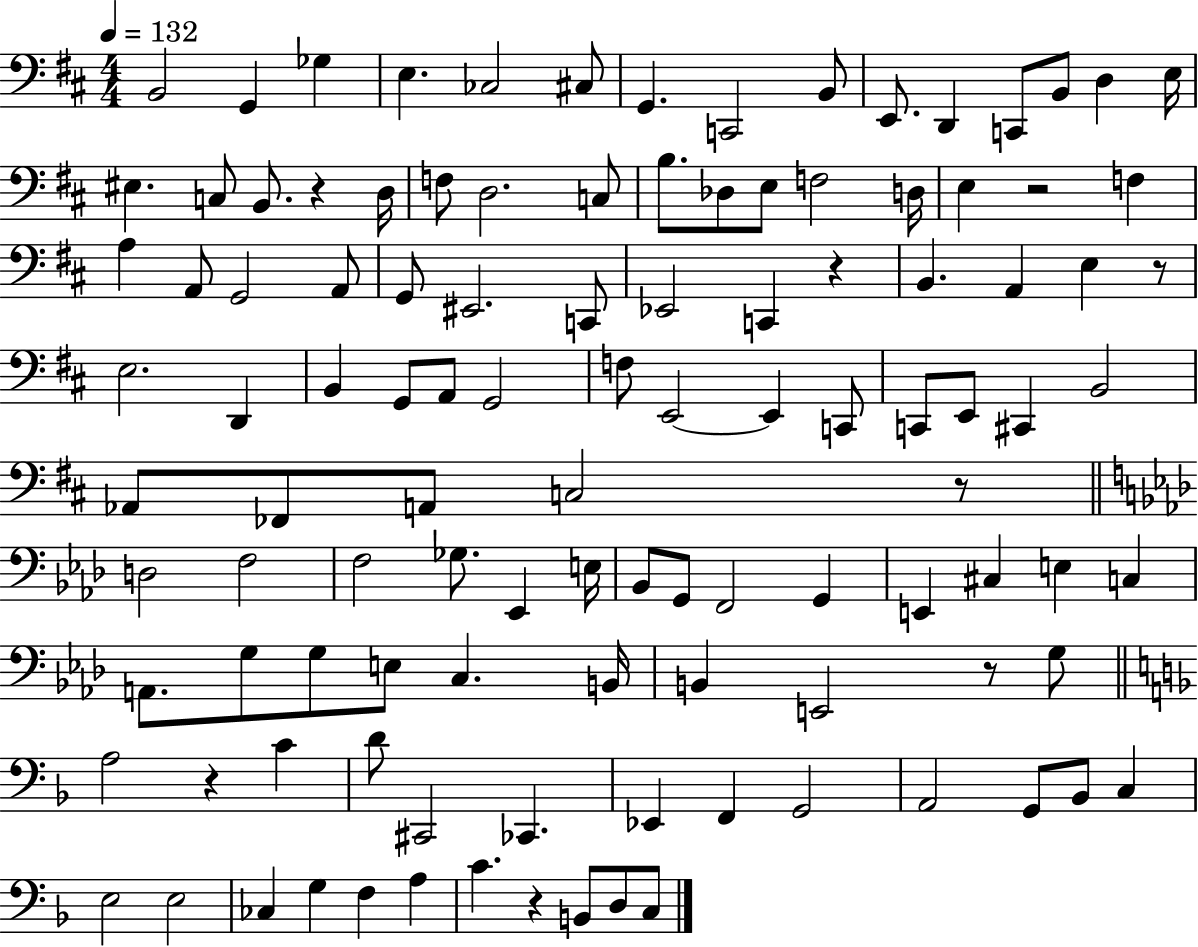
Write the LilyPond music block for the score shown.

{
  \clef bass
  \numericTimeSignature
  \time 4/4
  \key d \major
  \tempo 4 = 132
  b,2 g,4 ges4 | e4. ces2 cis8 | g,4. c,2 b,8 | e,8. d,4 c,8 b,8 d4 e16 | \break eis4. c8 b,8. r4 d16 | f8 d2. c8 | b8. des8 e8 f2 d16 | e4 r2 f4 | \break a4 a,8 g,2 a,8 | g,8 eis,2. c,8 | ees,2 c,4 r4 | b,4. a,4 e4 r8 | \break e2. d,4 | b,4 g,8 a,8 g,2 | f8 e,2~ e,4 c,8 | c,8 e,8 cis,4 b,2 | \break aes,8 fes,8 a,8 c2 r8 | \bar "||" \break \key aes \major d2 f2 | f2 ges8. ees,4 e16 | bes,8 g,8 f,2 g,4 | e,4 cis4 e4 c4 | \break a,8. g8 g8 e8 c4. b,16 | b,4 e,2 r8 g8 | \bar "||" \break \key f \major a2 r4 c'4 | d'8 cis,2 ces,4. | ees,4 f,4 g,2 | a,2 g,8 bes,8 c4 | \break e2 e2 | ces4 g4 f4 a4 | c'4. r4 b,8 d8 c8 | \bar "|."
}